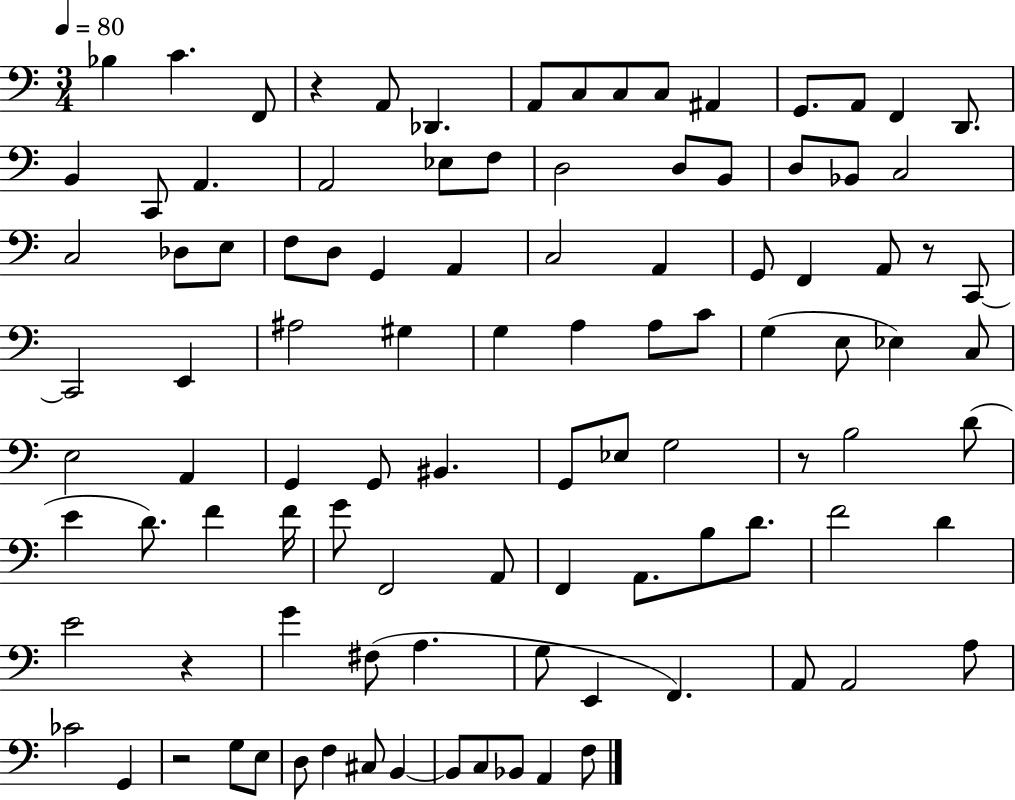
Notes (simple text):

Bb3/q C4/q. F2/e R/q A2/e Db2/q. A2/e C3/e C3/e C3/e A#2/q G2/e. A2/e F2/q D2/e. B2/q C2/e A2/q. A2/h Eb3/e F3/e D3/h D3/e B2/e D3/e Bb2/e C3/h C3/h Db3/e E3/e F3/e D3/e G2/q A2/q C3/h A2/q G2/e F2/q A2/e R/e C2/e C2/h E2/q A#3/h G#3/q G3/q A3/q A3/e C4/e G3/q E3/e Eb3/q C3/e E3/h A2/q G2/q G2/e B#2/q. G2/e Eb3/e G3/h R/e B3/h D4/e E4/q D4/e. F4/q F4/s G4/e F2/h A2/e F2/q A2/e. B3/e D4/e. F4/h D4/q E4/h R/q G4/q F#3/e A3/q. G3/e E2/q F2/q. A2/e A2/h A3/e Cb4/h G2/q R/h G3/e E3/e D3/e F3/q C#3/e B2/q B2/e C3/e Bb2/e A2/q F3/e